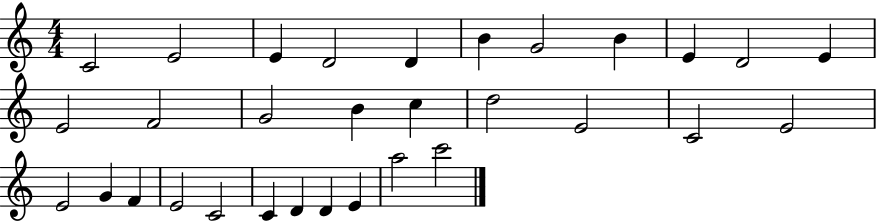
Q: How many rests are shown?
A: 0